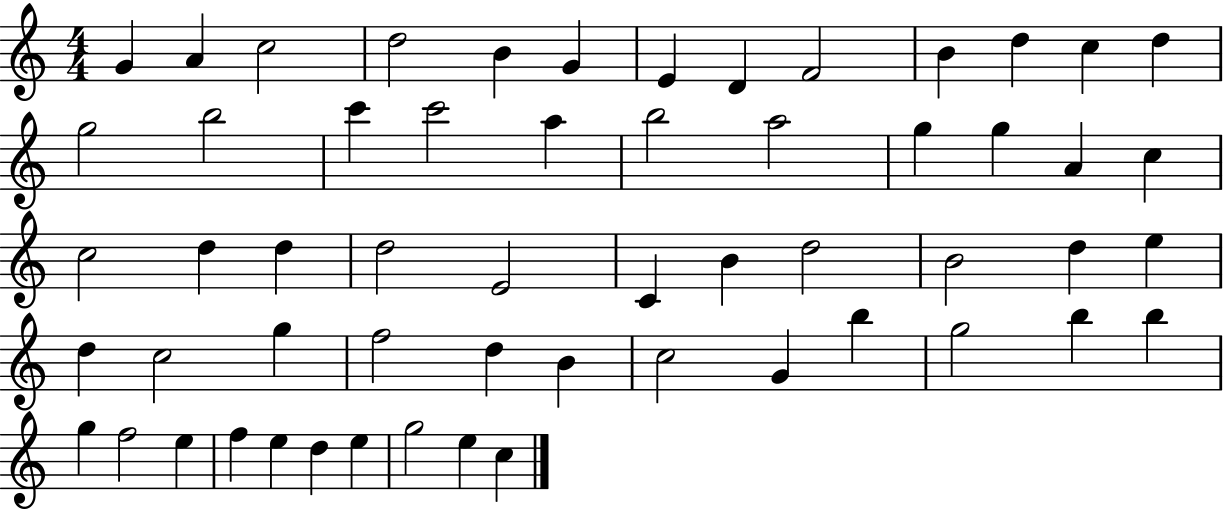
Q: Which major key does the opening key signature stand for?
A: C major